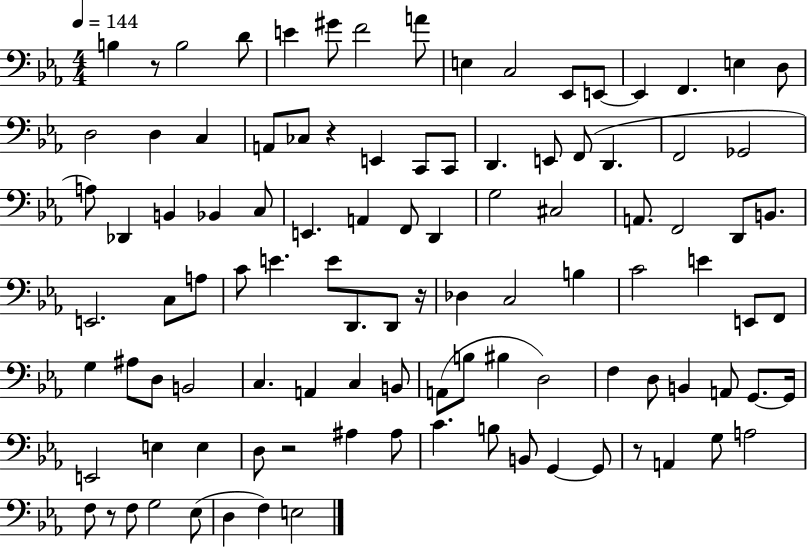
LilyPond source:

{
  \clef bass
  \numericTimeSignature
  \time 4/4
  \key ees \major
  \tempo 4 = 144
  b4 r8 b2 d'8 | e'4 gis'8 f'2 a'8 | e4 c2 ees,8 e,8~ | e,4 f,4. e4 d8 | \break d2 d4 c4 | a,8 ces8 r4 e,4 c,8 c,8 | d,4. e,8 f,8( d,4. | f,2 ges,2 | \break a8) des,4 b,4 bes,4 c8 | e,4. a,4 f,8 d,4 | g2 cis2 | a,8. f,2 d,8 b,8. | \break e,2. c8 a8 | c'8 e'4. e'8 d,8. d,8 r16 | des4 c2 b4 | c'2 e'4 e,8 f,8 | \break g4 ais8 d8 b,2 | c4. a,4 c4 b,8 | a,8( b8 bis4 d2) | f4 d8 b,4 a,8 g,8.~ g,16 | \break e,2 e4 e4 | d8 r2 ais4 ais8 | c'4. b8 b,8 g,4~ g,8 | r8 a,4 g8 a2 | \break f8 r8 f8 g2 ees8( | d4 f4) e2 | \bar "|."
}